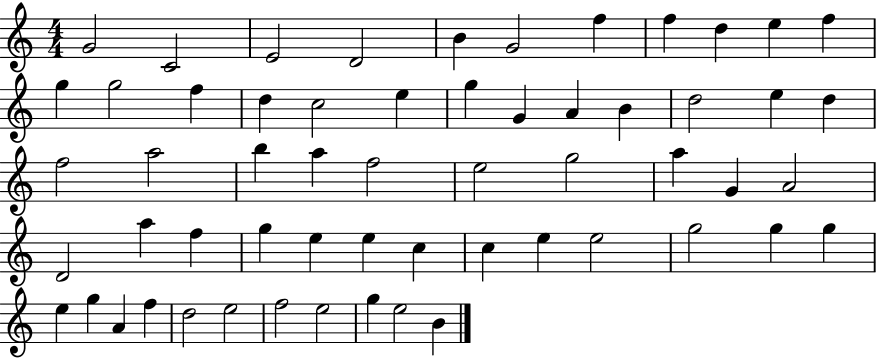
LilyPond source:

{
  \clef treble
  \numericTimeSignature
  \time 4/4
  \key c \major
  g'2 c'2 | e'2 d'2 | b'4 g'2 f''4 | f''4 d''4 e''4 f''4 | \break g''4 g''2 f''4 | d''4 c''2 e''4 | g''4 g'4 a'4 b'4 | d''2 e''4 d''4 | \break f''2 a''2 | b''4 a''4 f''2 | e''2 g''2 | a''4 g'4 a'2 | \break d'2 a''4 f''4 | g''4 e''4 e''4 c''4 | c''4 e''4 e''2 | g''2 g''4 g''4 | \break e''4 g''4 a'4 f''4 | d''2 e''2 | f''2 e''2 | g''4 e''2 b'4 | \break \bar "|."
}